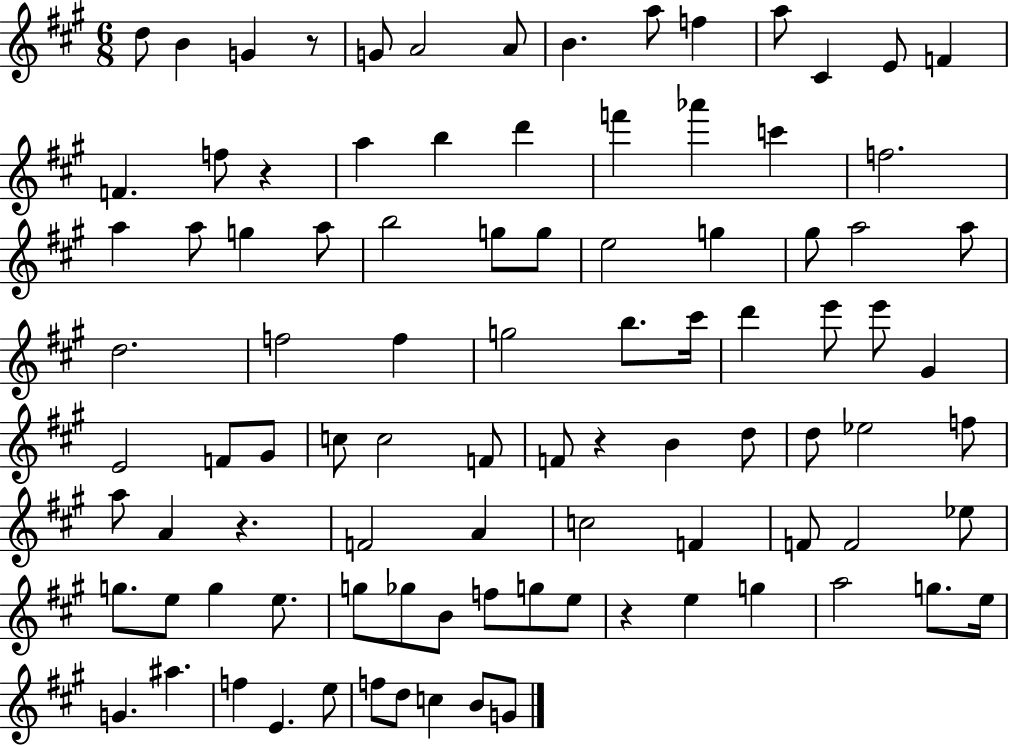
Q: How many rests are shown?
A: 5